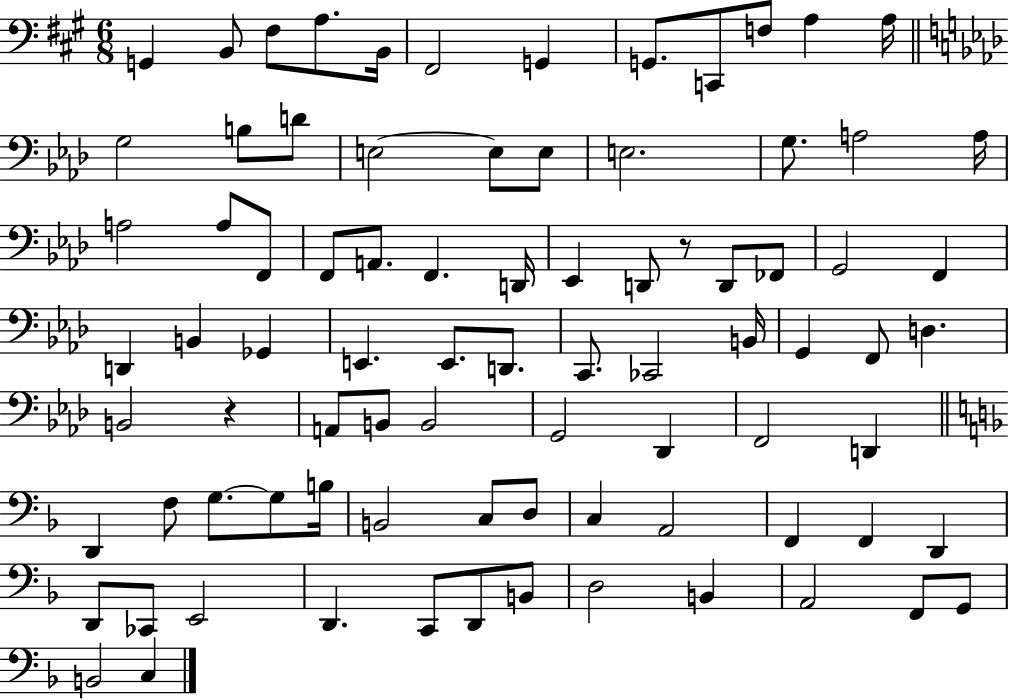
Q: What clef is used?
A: bass